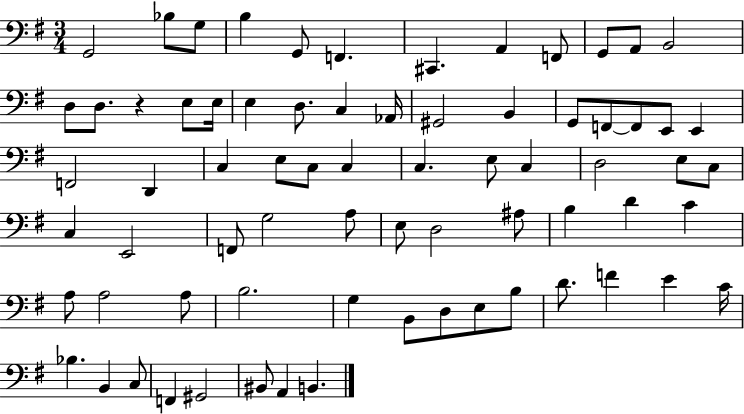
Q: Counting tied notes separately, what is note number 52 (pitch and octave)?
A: A3